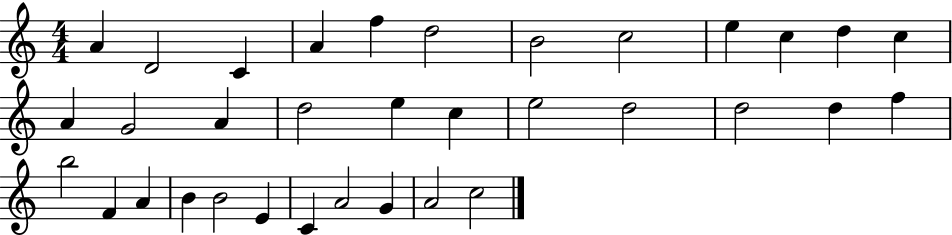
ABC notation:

X:1
T:
M:4/4
L:1/8
K:C
A2 D4 C2 | A2 f2 d4 | B4 c4 | e2 c2 d2 c2 |
A2 G4 A2 | d4 e2 c2 | e4 d4 | d4 d2 f2 |
b4 F2 A2 | B2 B4 E2 | C2 A4 G2 | A4 c4 |]